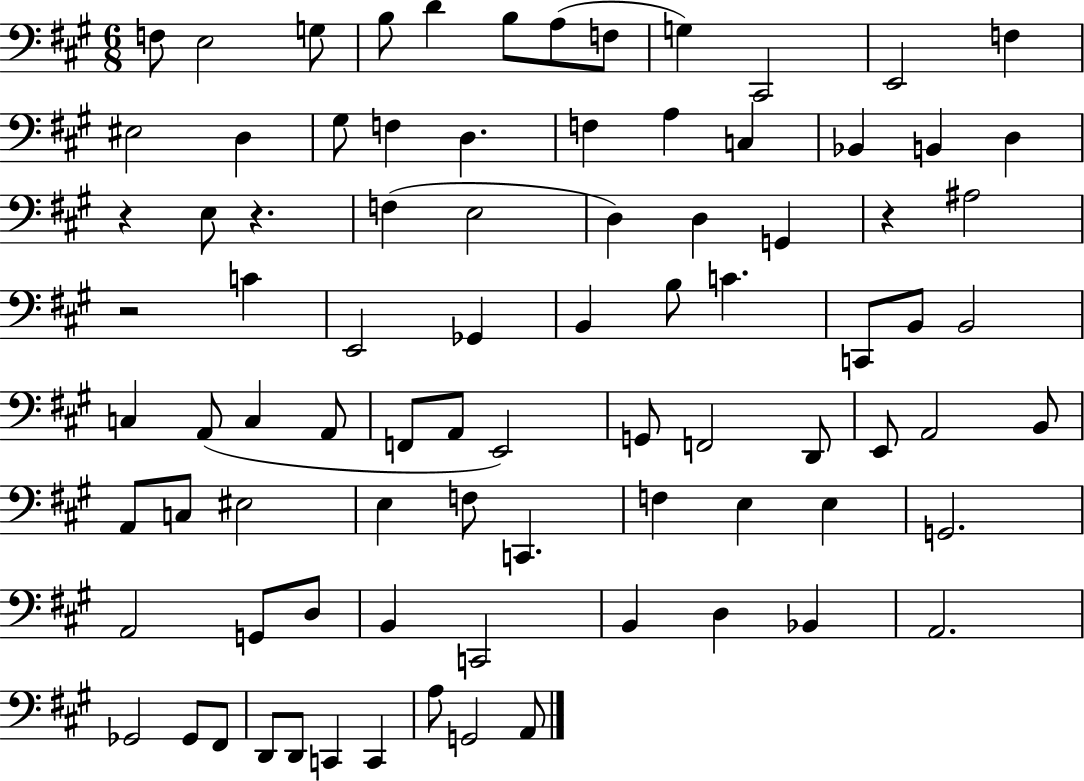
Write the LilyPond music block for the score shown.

{
  \clef bass
  \numericTimeSignature
  \time 6/8
  \key a \major
  f8 e2 g8 | b8 d'4 b8 a8( f8 | g4) cis,2 | e,2 f4 | \break eis2 d4 | gis8 f4 d4. | f4 a4 c4 | bes,4 b,4 d4 | \break r4 e8 r4. | f4( e2 | d4) d4 g,4 | r4 ais2 | \break r2 c'4 | e,2 ges,4 | b,4 b8 c'4. | c,8 b,8 b,2 | \break c4 a,8( c4 a,8 | f,8 a,8 e,2) | g,8 f,2 d,8 | e,8 a,2 b,8 | \break a,8 c8 eis2 | e4 f8 c,4. | f4 e4 e4 | g,2. | \break a,2 g,8 d8 | b,4 c,2 | b,4 d4 bes,4 | a,2. | \break ges,2 ges,8 fis,8 | d,8 d,8 c,4 c,4 | a8 g,2 a,8 | \bar "|."
}